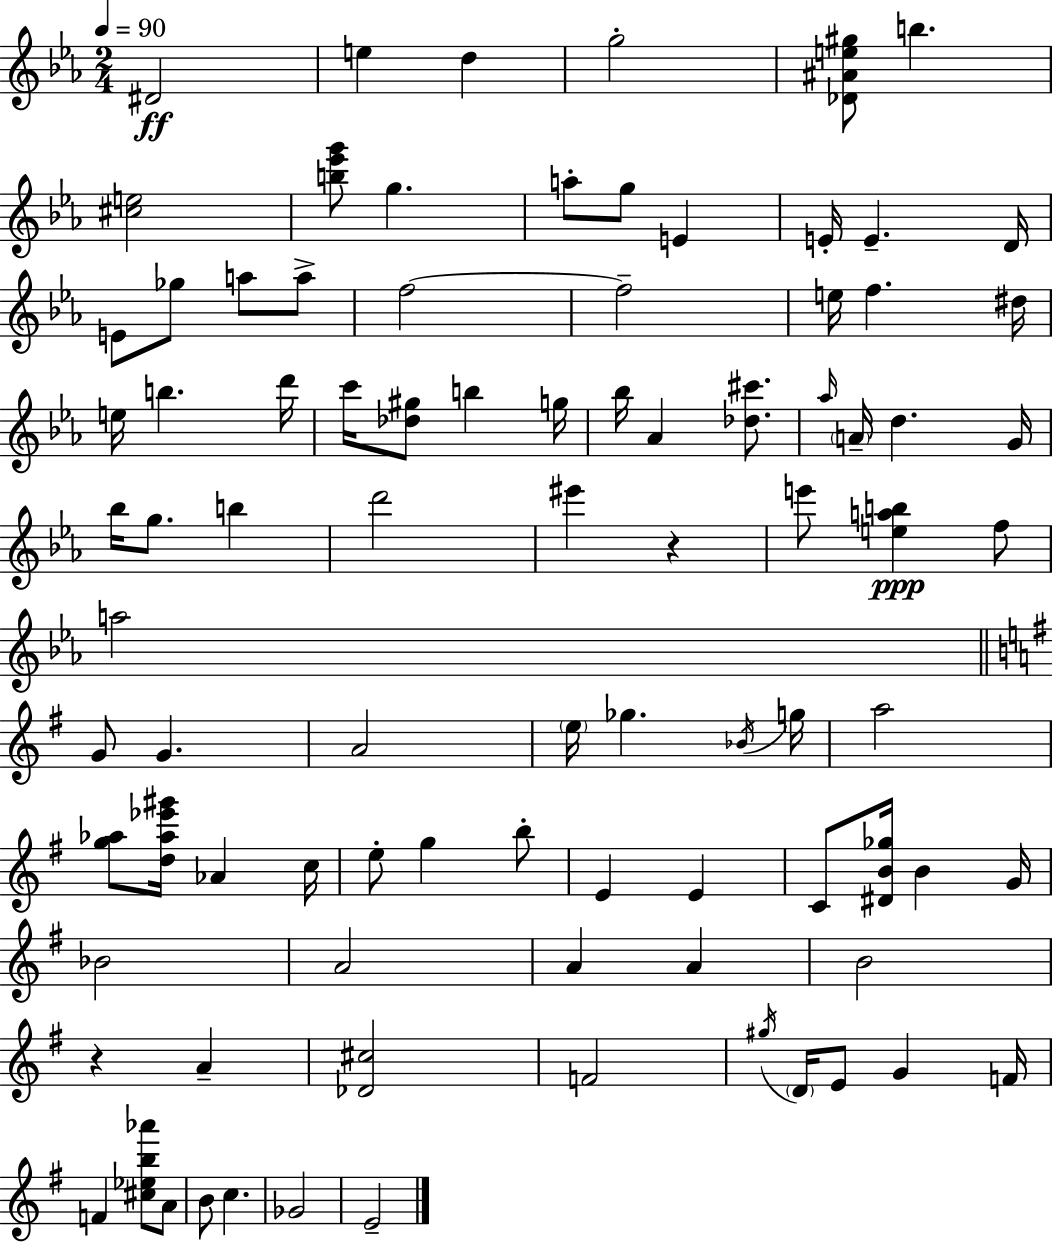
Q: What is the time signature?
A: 2/4